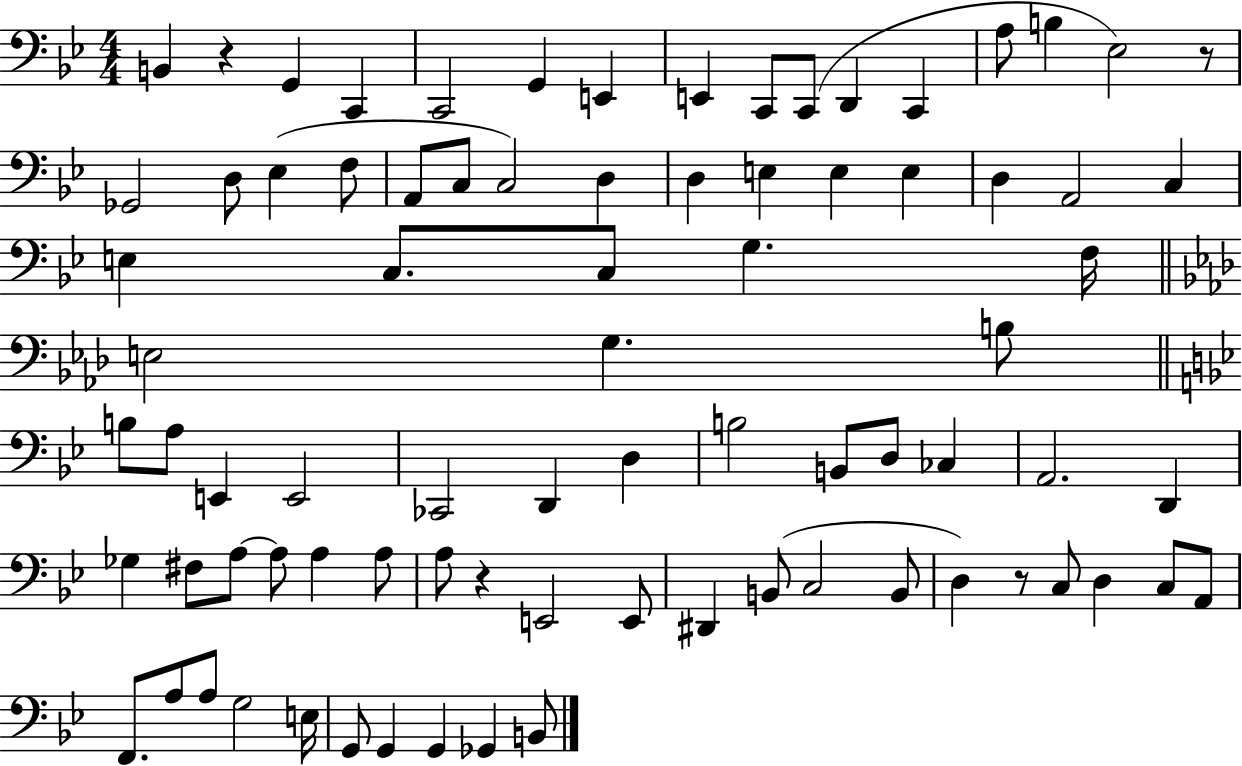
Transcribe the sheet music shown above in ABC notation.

X:1
T:
M:4/4
L:1/8
K:Bb clef=bass
=B,,2 z2 G,,2 C,,2 | C,,4 G,,2 =E,,2 | =E,,2 C,, (C,, D,,2 C,,2 | A, =B,2 E,4) z |
_G,,4 D, (E,2 F, | A,, C, C,4) D,2 | D,2 =E,2 =E,2 =E,2 | D,2 A,,4 C,2 |
=E,2 C,3/2 C, G,3 F,/2 ||
K:Ab clef=bass
=E,4 G,3 =B, ||
K:Bb clef=bass
=B, A, =E,,2 =E,,4 | _C,,4 D,,2 D,2 | =B,4 =B,, D, _C,2 | A,,6 D,,2 |
_G,2 ^F, A,- A, A,2 A, | A, z2 =E,,4 =E,, | ^D,,2 (=B,, C,4 =B,, | D,2) z C, D,2 C, A,, |
F,,3/2 A, A, G,4 =E,/2 | G,, G,,2 G,,2 _G,,2 =B,, |]